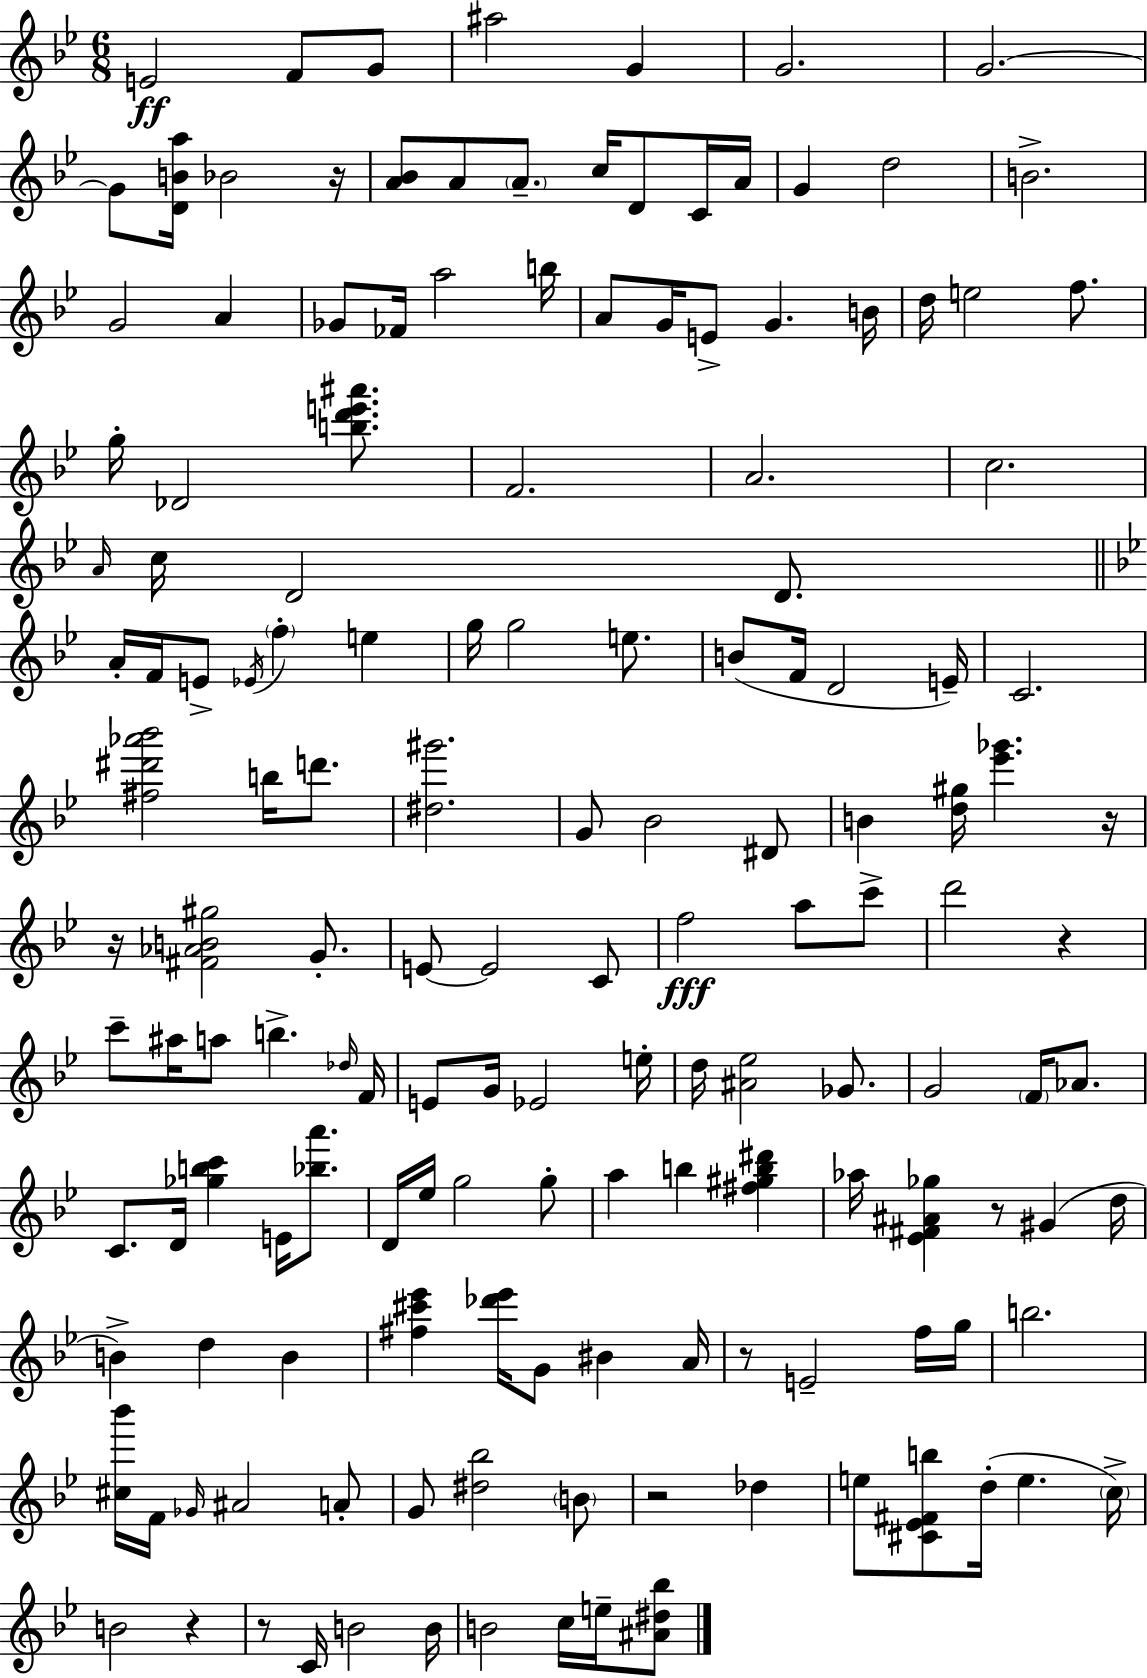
{
  \clef treble
  \numericTimeSignature
  \time 6/8
  \key g \minor
  e'2\ff f'8 g'8 | ais''2 g'4 | g'2. | g'2.~ | \break g'8 <d' b' a''>16 bes'2 r16 | <a' bes'>8 a'8 \parenthesize a'8.-- c''16 d'8 c'16 a'16 | g'4 d''2 | b'2.-> | \break g'2 a'4 | ges'8 fes'16 a''2 b''16 | a'8 g'16 e'8-> g'4. b'16 | d''16 e''2 f''8. | \break g''16-. des'2 <b'' d''' e''' ais'''>8. | f'2. | a'2. | c''2. | \break \grace { a'16 } c''16 d'2 d'8. | \bar "||" \break \key bes \major a'16-. f'16 e'8-> \acciaccatura { ees'16 } \parenthesize f''4-. e''4 | g''16 g''2 e''8. | b'8( f'16 d'2 e'16--) | c'2. | \break <fis'' dis''' aes''' bes'''>2 b''16 d'''8. | <dis'' gis'''>2. | g'8 bes'2 dis'8 | b'4 <d'' gis''>16 <ees''' ges'''>4. r16 | \break r16 <fis' aes' b' gis''>2 g'8.-. | e'8~ e'2 c'8 | f''2\fff a''8 c'''8-> | d'''2 r4 | \break c'''8-- ais''16 a''8 b''4.-> \grace { des''16 } f'16 | e'8 g'16 ees'2 e''16-. | d''16 <ais' ees''>2 ges'8. | g'2 \parenthesize f'16 aes'8. | \break c'8. d'16 <ges'' b'' c'''>4 e'16 <bes'' a'''>8. | d'16 ees''16 g''2 g''8-. | a''4 b''4 <fis'' gis'' b'' dis'''>4 | aes''16 <ees' fis' ais' ges''>4 r8 gis'4( d''16 | \break b'4->) d''4 b'4 | <fis'' cis''' ees'''>4 <des''' ees'''>16 g'8 bis'4 a'16 | r8 e'2-- f''16 g''16 | b''2. | \break <cis'' bes'''>16 f'16 \grace { ges'16 } ais'2 a'8-. | g'8 <dis'' bes''>2 \parenthesize b'8 | r2 des''4 | e''8 <cis' ees' fis' b''>8 d''16-.( e''4. \parenthesize c''16->) | \break b'2 r4 | r8 c'16 b'2 b'16 | b'2 c''16 e''16-- <ais' dis'' bes''>8 | \bar "|."
}